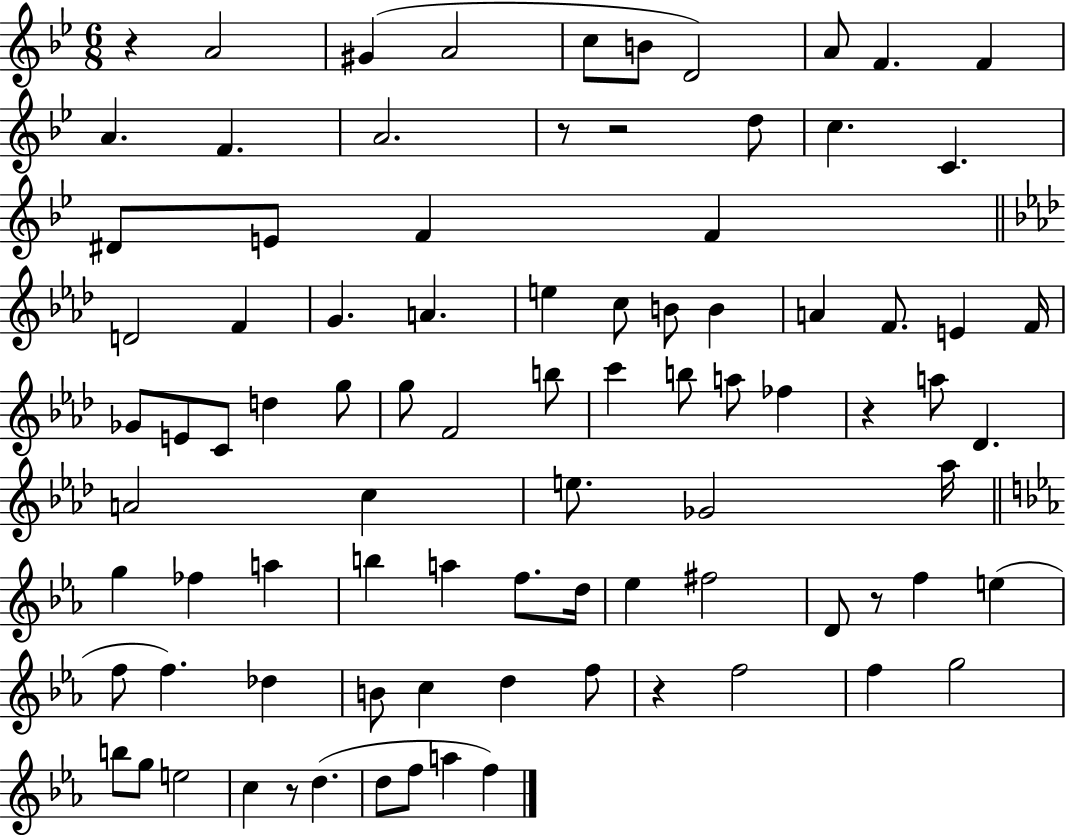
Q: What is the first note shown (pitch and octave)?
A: A4